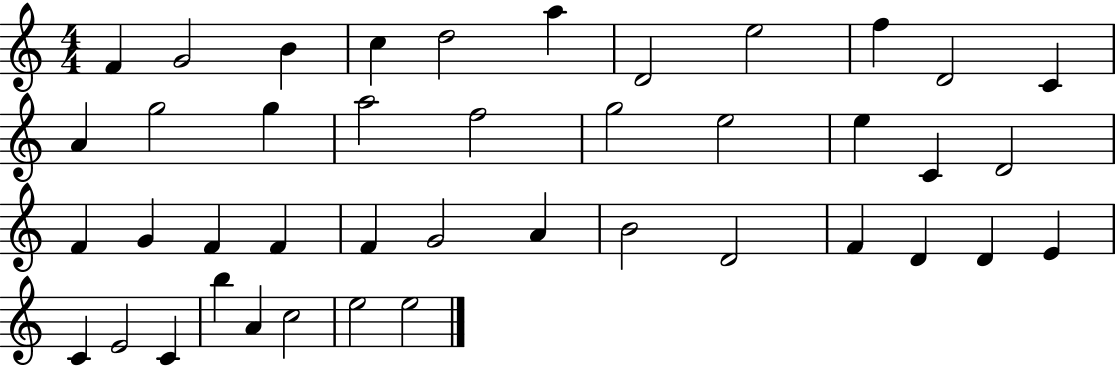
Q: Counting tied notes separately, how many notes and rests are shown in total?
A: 42